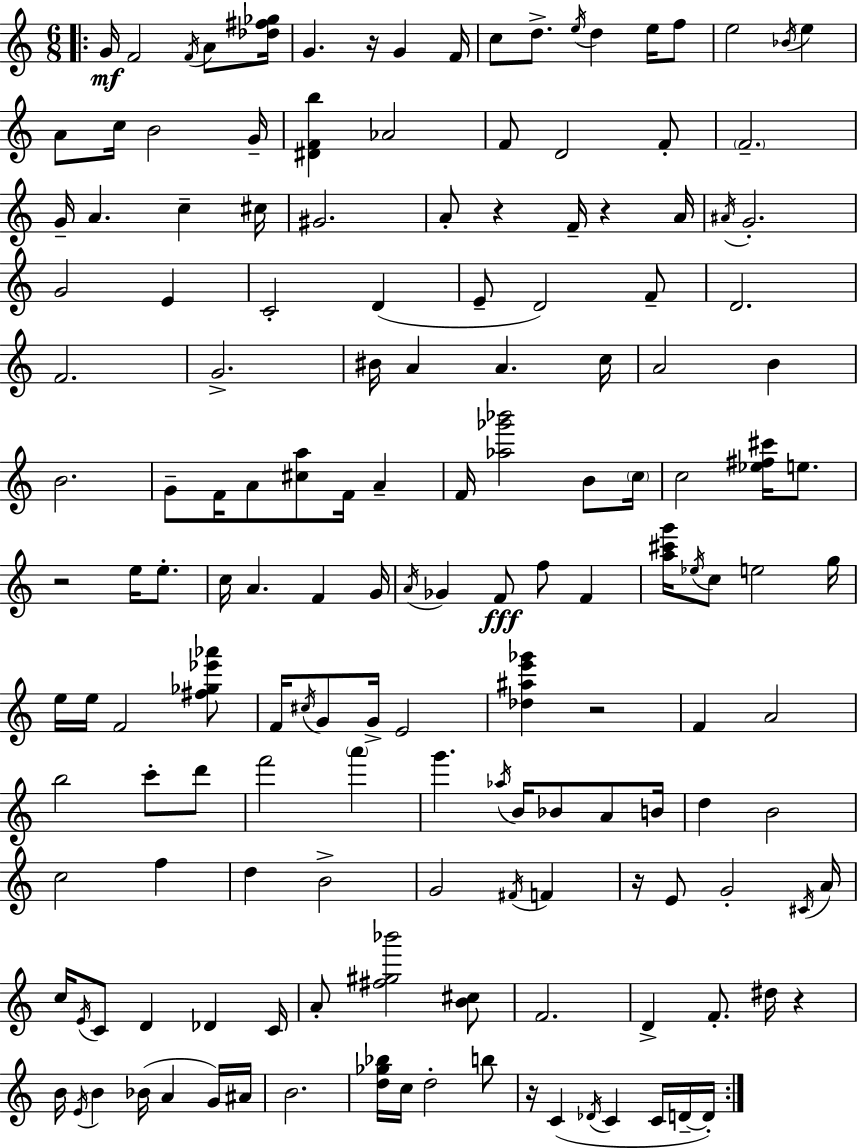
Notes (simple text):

G4/s F4/h {F4/s} A4/e [Db5,F#5,Gb5]/s G4/q. R/s G4/q F4/s C5/e D5/e. {E5/s} D5/q E5/s F5/e E5/h {Bb4/s} E5/q A4/e C5/s B4/h G4/s [D#4,F4,B5]/q Ab4/h F4/e D4/h F4/e F4/h. G4/s A4/q. C5/q C#5/s G#4/h. A4/e R/q F4/s R/q A4/s {A#4/s} G4/h. G4/h E4/q C4/h D4/q E4/e D4/h F4/e D4/h. F4/h. G4/h. B#4/s A4/q A4/q. C5/s A4/h B4/q B4/h. G4/e F4/s A4/e [C#5,A5]/e F4/s A4/q F4/s [Ab5,Gb6,Bb6]/h B4/e C5/s C5/h [Eb5,F#5,C#6]/s E5/e. R/h E5/s E5/e. C5/s A4/q. F4/q G4/s {A4/s} Gb4/q F4/e F5/e F4/q [A5,C#6,G6]/s {Eb5/s} C5/e E5/h G5/s E5/s E5/s F4/h [F#5,Gb5,Eb6,Ab6]/e F4/s {C#5/s} G4/e G4/s E4/h [Db5,A#5,E6,Gb6]/q R/h F4/q A4/h B5/h C6/e D6/e F6/h A6/q G6/q. {Ab5/s} B4/s Bb4/e A4/e B4/s D5/q B4/h C5/h F5/q D5/q B4/h G4/h {F#4/s} F4/q R/s E4/e G4/h {C#4/s} A4/s C5/s {E4/s} C4/e D4/q Db4/q C4/s A4/e [F#5,G#5,Bb6]/h [B4,C#5]/e F4/h. D4/q F4/e. D#5/s R/q B4/s {E4/s} B4/q Bb4/s A4/q G4/s A#4/s B4/h. [D5,Gb5,Bb5]/s C5/s D5/h B5/e R/s C4/q {Db4/s} C4/q C4/s D4/s D4/s